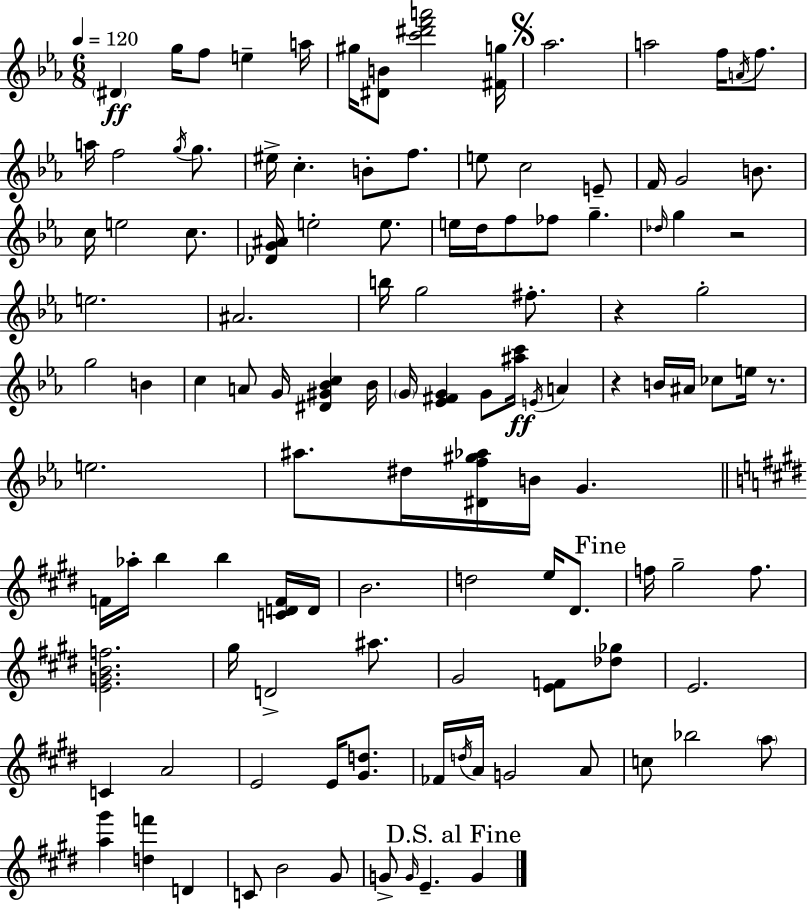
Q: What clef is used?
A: treble